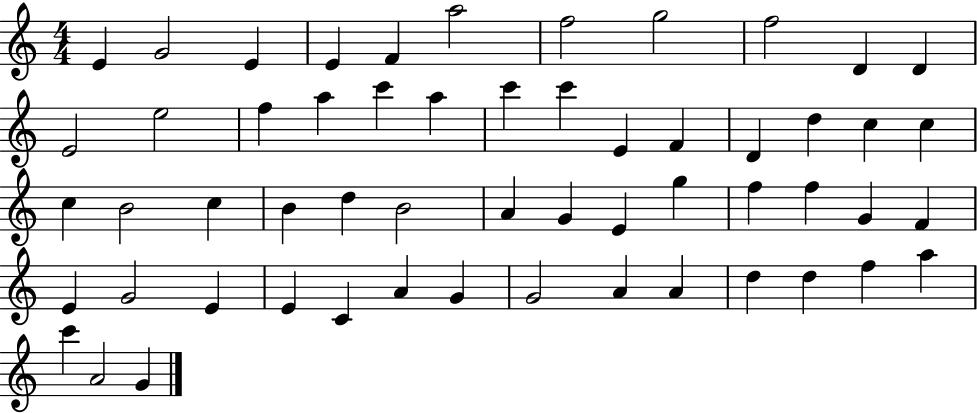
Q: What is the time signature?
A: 4/4